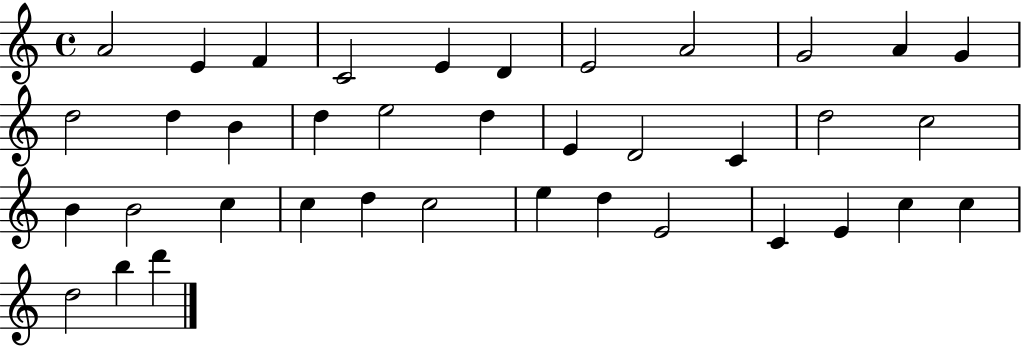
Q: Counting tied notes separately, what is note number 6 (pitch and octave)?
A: D4